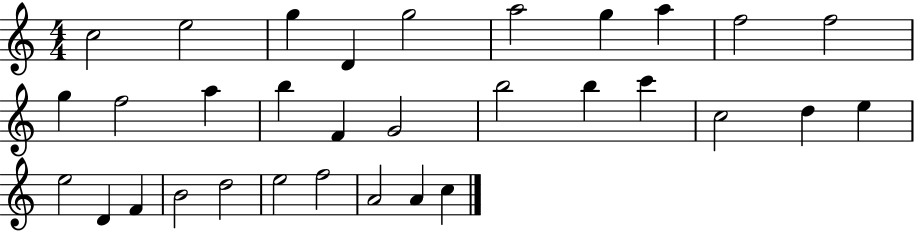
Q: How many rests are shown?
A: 0